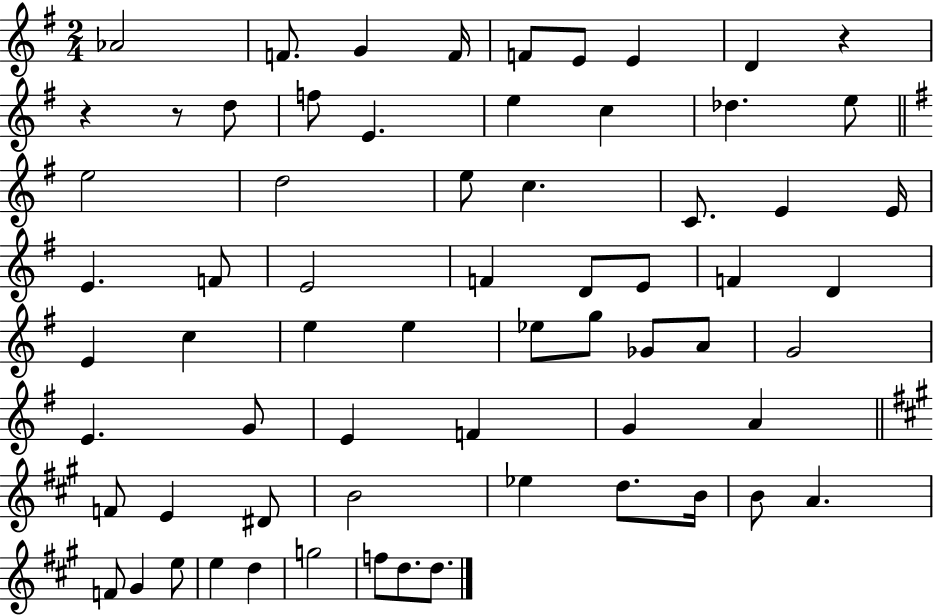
{
  \clef treble
  \numericTimeSignature
  \time 2/4
  \key g \major
  aes'2 | f'8. g'4 f'16 | f'8 e'8 e'4 | d'4 r4 | \break r4 r8 d''8 | f''8 e'4. | e''4 c''4 | des''4. e''8 | \break \bar "||" \break \key g \major e''2 | d''2 | e''8 c''4. | c'8. e'4 e'16 | \break e'4. f'8 | e'2 | f'4 d'8 e'8 | f'4 d'4 | \break e'4 c''4 | e''4 e''4 | ees''8 g''8 ges'8 a'8 | g'2 | \break e'4. g'8 | e'4 f'4 | g'4 a'4 | \bar "||" \break \key a \major f'8 e'4 dis'8 | b'2 | ees''4 d''8. b'16 | b'8 a'4. | \break f'8 gis'4 e''8 | e''4 d''4 | g''2 | f''8 d''8. d''8. | \break \bar "|."
}